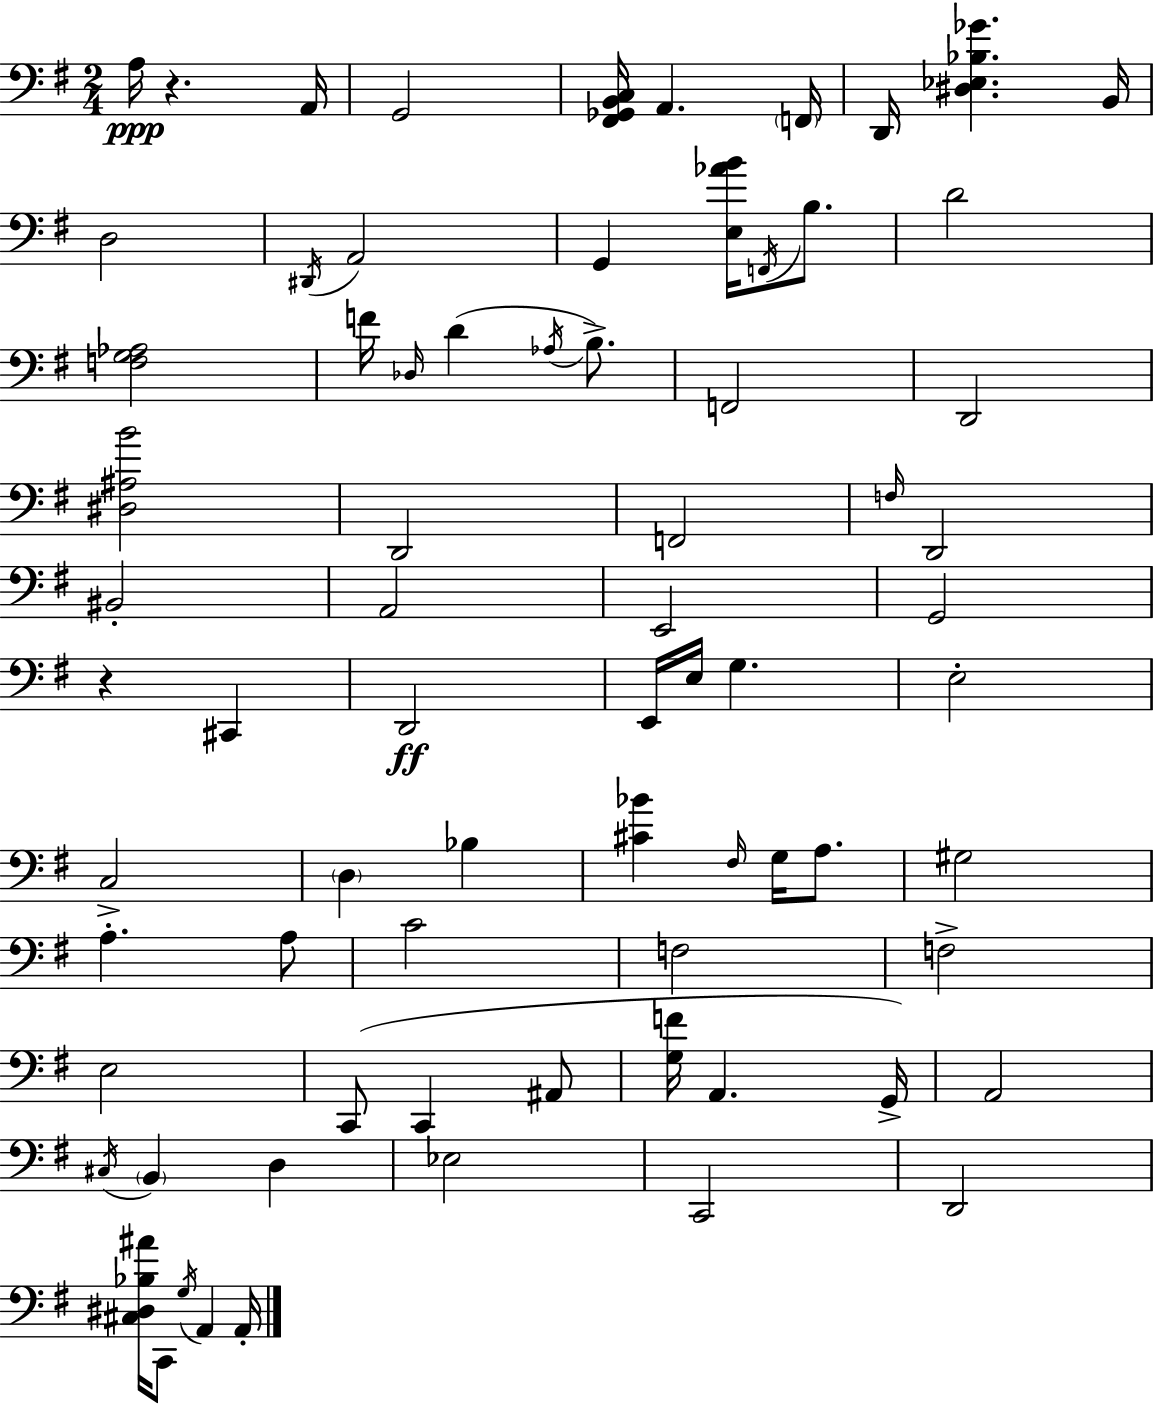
X:1
T:
M:2/4
L:1/8
K:G clef=bass
!ppp!A,/2 z3 A,,/2 | G,,4 | [F,,_G,,B,,C,]/2 A,,3 =F,,/2 | D,,/2 [^D,_E,_B,_G]3 =B,,/2 |
D,4 | {/^D,,/2} A,,4 | G,,2 [E,_AB]/2 {/=F,,/2} B,3/2 | D4 |
[=F,G,_A,]4 | =F/2 {_D,/2} (=D2 {/_A,/2} !accent!B,3/2) | =F,,4 | D,,4 |
[^D,^A,B]4 | D,,4 | =F,,4 | {=F,/2} D,,4 |
.^B,,4 | A,,4 | E,,4 | G,,4 |
z2 ^C,,2 | !ff!D,,4 | E,,/2 E,/2 G,3 | .E,4 |
!accent!C,4 | D,2 _B,2 | [^C_B]2 {F,/2} G,/2 A,3/2 | ^G,4 |
.A,3 A, | C4 | =F,4 | !accent!=F,4 |
E,4 | (C,, C,,2 ^A,, | [G,=F]/2 A,,3 !accent!G,,/2) | A,,4 |
{/^C,/2} B,,2 D,2 | _E,4 | C,,4 | D,,4 |
[^C,^D,_B,^A]/2 =C,, {/G,/2} =A,,2 .=A,,/2 |]